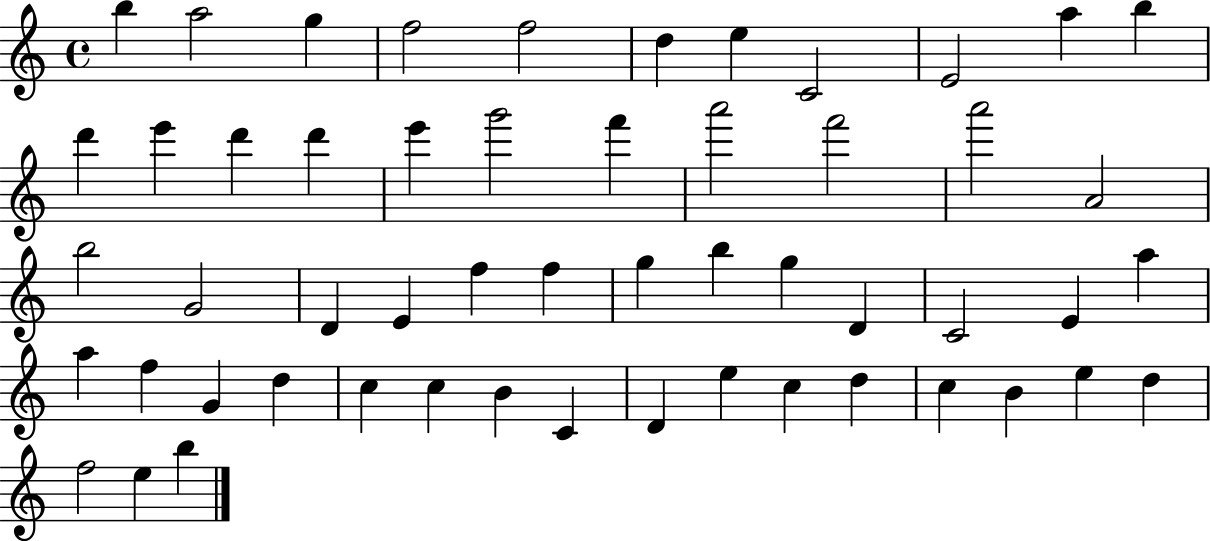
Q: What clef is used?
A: treble